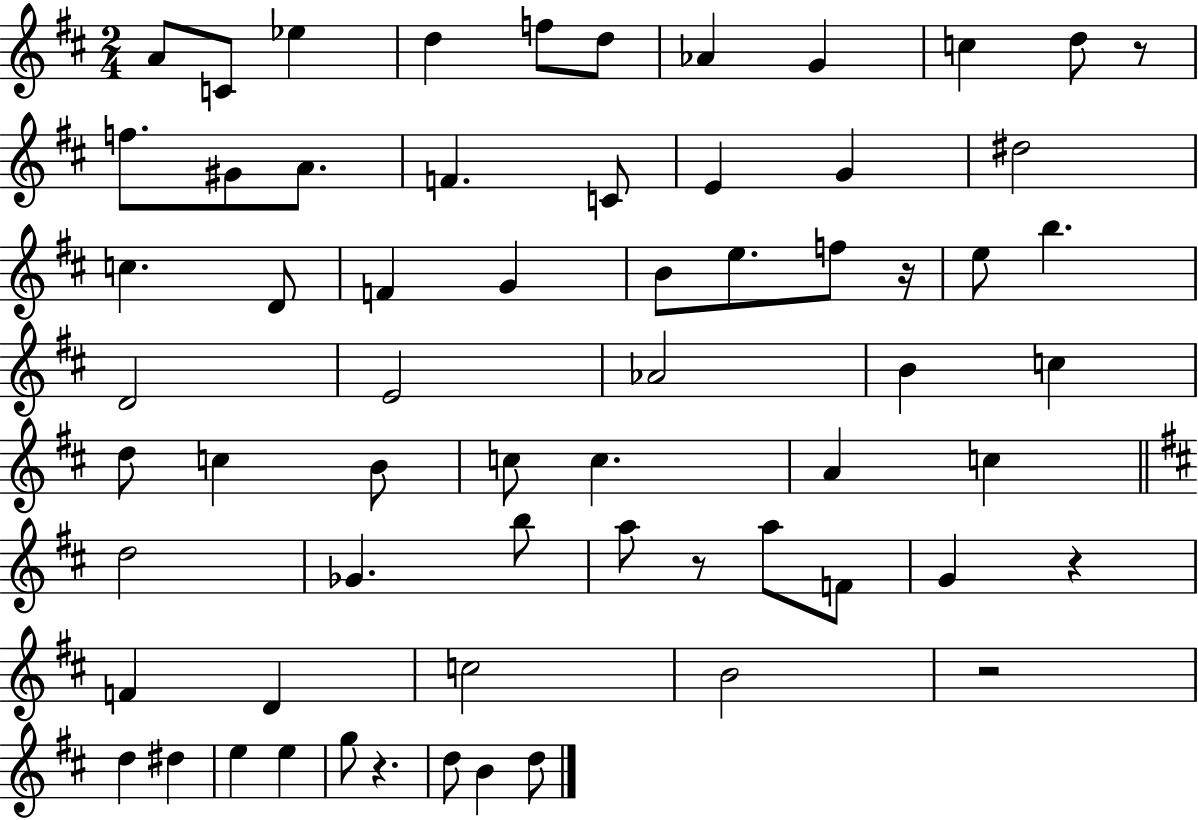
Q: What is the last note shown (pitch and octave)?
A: D5